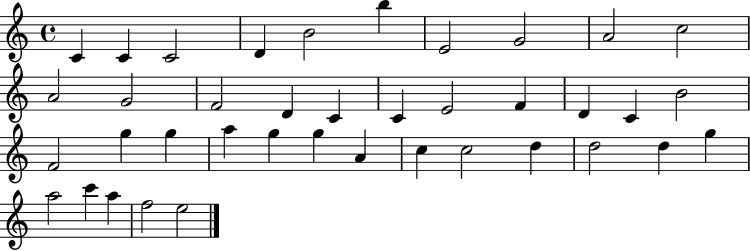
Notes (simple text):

C4/q C4/q C4/h D4/q B4/h B5/q E4/h G4/h A4/h C5/h A4/h G4/h F4/h D4/q C4/q C4/q E4/h F4/q D4/q C4/q B4/h F4/h G5/q G5/q A5/q G5/q G5/q A4/q C5/q C5/h D5/q D5/h D5/q G5/q A5/h C6/q A5/q F5/h E5/h